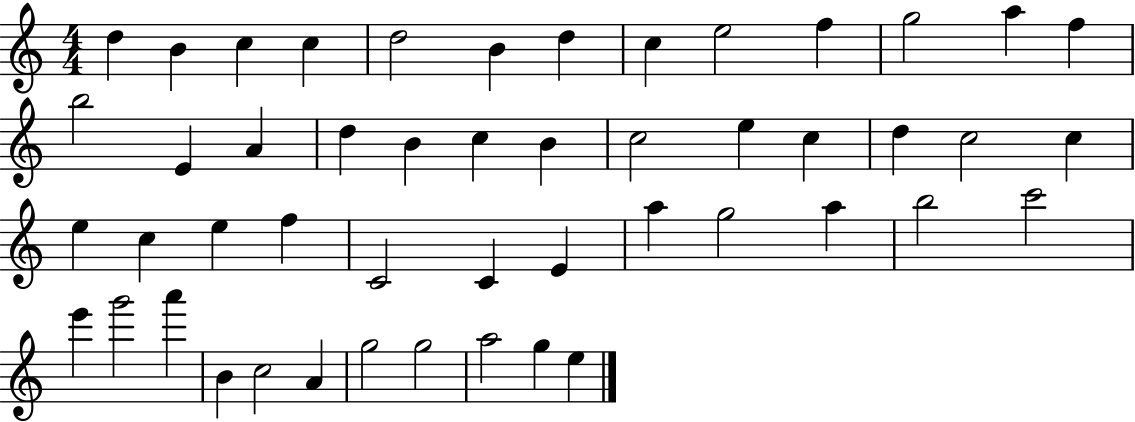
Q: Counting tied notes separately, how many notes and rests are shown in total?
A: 49